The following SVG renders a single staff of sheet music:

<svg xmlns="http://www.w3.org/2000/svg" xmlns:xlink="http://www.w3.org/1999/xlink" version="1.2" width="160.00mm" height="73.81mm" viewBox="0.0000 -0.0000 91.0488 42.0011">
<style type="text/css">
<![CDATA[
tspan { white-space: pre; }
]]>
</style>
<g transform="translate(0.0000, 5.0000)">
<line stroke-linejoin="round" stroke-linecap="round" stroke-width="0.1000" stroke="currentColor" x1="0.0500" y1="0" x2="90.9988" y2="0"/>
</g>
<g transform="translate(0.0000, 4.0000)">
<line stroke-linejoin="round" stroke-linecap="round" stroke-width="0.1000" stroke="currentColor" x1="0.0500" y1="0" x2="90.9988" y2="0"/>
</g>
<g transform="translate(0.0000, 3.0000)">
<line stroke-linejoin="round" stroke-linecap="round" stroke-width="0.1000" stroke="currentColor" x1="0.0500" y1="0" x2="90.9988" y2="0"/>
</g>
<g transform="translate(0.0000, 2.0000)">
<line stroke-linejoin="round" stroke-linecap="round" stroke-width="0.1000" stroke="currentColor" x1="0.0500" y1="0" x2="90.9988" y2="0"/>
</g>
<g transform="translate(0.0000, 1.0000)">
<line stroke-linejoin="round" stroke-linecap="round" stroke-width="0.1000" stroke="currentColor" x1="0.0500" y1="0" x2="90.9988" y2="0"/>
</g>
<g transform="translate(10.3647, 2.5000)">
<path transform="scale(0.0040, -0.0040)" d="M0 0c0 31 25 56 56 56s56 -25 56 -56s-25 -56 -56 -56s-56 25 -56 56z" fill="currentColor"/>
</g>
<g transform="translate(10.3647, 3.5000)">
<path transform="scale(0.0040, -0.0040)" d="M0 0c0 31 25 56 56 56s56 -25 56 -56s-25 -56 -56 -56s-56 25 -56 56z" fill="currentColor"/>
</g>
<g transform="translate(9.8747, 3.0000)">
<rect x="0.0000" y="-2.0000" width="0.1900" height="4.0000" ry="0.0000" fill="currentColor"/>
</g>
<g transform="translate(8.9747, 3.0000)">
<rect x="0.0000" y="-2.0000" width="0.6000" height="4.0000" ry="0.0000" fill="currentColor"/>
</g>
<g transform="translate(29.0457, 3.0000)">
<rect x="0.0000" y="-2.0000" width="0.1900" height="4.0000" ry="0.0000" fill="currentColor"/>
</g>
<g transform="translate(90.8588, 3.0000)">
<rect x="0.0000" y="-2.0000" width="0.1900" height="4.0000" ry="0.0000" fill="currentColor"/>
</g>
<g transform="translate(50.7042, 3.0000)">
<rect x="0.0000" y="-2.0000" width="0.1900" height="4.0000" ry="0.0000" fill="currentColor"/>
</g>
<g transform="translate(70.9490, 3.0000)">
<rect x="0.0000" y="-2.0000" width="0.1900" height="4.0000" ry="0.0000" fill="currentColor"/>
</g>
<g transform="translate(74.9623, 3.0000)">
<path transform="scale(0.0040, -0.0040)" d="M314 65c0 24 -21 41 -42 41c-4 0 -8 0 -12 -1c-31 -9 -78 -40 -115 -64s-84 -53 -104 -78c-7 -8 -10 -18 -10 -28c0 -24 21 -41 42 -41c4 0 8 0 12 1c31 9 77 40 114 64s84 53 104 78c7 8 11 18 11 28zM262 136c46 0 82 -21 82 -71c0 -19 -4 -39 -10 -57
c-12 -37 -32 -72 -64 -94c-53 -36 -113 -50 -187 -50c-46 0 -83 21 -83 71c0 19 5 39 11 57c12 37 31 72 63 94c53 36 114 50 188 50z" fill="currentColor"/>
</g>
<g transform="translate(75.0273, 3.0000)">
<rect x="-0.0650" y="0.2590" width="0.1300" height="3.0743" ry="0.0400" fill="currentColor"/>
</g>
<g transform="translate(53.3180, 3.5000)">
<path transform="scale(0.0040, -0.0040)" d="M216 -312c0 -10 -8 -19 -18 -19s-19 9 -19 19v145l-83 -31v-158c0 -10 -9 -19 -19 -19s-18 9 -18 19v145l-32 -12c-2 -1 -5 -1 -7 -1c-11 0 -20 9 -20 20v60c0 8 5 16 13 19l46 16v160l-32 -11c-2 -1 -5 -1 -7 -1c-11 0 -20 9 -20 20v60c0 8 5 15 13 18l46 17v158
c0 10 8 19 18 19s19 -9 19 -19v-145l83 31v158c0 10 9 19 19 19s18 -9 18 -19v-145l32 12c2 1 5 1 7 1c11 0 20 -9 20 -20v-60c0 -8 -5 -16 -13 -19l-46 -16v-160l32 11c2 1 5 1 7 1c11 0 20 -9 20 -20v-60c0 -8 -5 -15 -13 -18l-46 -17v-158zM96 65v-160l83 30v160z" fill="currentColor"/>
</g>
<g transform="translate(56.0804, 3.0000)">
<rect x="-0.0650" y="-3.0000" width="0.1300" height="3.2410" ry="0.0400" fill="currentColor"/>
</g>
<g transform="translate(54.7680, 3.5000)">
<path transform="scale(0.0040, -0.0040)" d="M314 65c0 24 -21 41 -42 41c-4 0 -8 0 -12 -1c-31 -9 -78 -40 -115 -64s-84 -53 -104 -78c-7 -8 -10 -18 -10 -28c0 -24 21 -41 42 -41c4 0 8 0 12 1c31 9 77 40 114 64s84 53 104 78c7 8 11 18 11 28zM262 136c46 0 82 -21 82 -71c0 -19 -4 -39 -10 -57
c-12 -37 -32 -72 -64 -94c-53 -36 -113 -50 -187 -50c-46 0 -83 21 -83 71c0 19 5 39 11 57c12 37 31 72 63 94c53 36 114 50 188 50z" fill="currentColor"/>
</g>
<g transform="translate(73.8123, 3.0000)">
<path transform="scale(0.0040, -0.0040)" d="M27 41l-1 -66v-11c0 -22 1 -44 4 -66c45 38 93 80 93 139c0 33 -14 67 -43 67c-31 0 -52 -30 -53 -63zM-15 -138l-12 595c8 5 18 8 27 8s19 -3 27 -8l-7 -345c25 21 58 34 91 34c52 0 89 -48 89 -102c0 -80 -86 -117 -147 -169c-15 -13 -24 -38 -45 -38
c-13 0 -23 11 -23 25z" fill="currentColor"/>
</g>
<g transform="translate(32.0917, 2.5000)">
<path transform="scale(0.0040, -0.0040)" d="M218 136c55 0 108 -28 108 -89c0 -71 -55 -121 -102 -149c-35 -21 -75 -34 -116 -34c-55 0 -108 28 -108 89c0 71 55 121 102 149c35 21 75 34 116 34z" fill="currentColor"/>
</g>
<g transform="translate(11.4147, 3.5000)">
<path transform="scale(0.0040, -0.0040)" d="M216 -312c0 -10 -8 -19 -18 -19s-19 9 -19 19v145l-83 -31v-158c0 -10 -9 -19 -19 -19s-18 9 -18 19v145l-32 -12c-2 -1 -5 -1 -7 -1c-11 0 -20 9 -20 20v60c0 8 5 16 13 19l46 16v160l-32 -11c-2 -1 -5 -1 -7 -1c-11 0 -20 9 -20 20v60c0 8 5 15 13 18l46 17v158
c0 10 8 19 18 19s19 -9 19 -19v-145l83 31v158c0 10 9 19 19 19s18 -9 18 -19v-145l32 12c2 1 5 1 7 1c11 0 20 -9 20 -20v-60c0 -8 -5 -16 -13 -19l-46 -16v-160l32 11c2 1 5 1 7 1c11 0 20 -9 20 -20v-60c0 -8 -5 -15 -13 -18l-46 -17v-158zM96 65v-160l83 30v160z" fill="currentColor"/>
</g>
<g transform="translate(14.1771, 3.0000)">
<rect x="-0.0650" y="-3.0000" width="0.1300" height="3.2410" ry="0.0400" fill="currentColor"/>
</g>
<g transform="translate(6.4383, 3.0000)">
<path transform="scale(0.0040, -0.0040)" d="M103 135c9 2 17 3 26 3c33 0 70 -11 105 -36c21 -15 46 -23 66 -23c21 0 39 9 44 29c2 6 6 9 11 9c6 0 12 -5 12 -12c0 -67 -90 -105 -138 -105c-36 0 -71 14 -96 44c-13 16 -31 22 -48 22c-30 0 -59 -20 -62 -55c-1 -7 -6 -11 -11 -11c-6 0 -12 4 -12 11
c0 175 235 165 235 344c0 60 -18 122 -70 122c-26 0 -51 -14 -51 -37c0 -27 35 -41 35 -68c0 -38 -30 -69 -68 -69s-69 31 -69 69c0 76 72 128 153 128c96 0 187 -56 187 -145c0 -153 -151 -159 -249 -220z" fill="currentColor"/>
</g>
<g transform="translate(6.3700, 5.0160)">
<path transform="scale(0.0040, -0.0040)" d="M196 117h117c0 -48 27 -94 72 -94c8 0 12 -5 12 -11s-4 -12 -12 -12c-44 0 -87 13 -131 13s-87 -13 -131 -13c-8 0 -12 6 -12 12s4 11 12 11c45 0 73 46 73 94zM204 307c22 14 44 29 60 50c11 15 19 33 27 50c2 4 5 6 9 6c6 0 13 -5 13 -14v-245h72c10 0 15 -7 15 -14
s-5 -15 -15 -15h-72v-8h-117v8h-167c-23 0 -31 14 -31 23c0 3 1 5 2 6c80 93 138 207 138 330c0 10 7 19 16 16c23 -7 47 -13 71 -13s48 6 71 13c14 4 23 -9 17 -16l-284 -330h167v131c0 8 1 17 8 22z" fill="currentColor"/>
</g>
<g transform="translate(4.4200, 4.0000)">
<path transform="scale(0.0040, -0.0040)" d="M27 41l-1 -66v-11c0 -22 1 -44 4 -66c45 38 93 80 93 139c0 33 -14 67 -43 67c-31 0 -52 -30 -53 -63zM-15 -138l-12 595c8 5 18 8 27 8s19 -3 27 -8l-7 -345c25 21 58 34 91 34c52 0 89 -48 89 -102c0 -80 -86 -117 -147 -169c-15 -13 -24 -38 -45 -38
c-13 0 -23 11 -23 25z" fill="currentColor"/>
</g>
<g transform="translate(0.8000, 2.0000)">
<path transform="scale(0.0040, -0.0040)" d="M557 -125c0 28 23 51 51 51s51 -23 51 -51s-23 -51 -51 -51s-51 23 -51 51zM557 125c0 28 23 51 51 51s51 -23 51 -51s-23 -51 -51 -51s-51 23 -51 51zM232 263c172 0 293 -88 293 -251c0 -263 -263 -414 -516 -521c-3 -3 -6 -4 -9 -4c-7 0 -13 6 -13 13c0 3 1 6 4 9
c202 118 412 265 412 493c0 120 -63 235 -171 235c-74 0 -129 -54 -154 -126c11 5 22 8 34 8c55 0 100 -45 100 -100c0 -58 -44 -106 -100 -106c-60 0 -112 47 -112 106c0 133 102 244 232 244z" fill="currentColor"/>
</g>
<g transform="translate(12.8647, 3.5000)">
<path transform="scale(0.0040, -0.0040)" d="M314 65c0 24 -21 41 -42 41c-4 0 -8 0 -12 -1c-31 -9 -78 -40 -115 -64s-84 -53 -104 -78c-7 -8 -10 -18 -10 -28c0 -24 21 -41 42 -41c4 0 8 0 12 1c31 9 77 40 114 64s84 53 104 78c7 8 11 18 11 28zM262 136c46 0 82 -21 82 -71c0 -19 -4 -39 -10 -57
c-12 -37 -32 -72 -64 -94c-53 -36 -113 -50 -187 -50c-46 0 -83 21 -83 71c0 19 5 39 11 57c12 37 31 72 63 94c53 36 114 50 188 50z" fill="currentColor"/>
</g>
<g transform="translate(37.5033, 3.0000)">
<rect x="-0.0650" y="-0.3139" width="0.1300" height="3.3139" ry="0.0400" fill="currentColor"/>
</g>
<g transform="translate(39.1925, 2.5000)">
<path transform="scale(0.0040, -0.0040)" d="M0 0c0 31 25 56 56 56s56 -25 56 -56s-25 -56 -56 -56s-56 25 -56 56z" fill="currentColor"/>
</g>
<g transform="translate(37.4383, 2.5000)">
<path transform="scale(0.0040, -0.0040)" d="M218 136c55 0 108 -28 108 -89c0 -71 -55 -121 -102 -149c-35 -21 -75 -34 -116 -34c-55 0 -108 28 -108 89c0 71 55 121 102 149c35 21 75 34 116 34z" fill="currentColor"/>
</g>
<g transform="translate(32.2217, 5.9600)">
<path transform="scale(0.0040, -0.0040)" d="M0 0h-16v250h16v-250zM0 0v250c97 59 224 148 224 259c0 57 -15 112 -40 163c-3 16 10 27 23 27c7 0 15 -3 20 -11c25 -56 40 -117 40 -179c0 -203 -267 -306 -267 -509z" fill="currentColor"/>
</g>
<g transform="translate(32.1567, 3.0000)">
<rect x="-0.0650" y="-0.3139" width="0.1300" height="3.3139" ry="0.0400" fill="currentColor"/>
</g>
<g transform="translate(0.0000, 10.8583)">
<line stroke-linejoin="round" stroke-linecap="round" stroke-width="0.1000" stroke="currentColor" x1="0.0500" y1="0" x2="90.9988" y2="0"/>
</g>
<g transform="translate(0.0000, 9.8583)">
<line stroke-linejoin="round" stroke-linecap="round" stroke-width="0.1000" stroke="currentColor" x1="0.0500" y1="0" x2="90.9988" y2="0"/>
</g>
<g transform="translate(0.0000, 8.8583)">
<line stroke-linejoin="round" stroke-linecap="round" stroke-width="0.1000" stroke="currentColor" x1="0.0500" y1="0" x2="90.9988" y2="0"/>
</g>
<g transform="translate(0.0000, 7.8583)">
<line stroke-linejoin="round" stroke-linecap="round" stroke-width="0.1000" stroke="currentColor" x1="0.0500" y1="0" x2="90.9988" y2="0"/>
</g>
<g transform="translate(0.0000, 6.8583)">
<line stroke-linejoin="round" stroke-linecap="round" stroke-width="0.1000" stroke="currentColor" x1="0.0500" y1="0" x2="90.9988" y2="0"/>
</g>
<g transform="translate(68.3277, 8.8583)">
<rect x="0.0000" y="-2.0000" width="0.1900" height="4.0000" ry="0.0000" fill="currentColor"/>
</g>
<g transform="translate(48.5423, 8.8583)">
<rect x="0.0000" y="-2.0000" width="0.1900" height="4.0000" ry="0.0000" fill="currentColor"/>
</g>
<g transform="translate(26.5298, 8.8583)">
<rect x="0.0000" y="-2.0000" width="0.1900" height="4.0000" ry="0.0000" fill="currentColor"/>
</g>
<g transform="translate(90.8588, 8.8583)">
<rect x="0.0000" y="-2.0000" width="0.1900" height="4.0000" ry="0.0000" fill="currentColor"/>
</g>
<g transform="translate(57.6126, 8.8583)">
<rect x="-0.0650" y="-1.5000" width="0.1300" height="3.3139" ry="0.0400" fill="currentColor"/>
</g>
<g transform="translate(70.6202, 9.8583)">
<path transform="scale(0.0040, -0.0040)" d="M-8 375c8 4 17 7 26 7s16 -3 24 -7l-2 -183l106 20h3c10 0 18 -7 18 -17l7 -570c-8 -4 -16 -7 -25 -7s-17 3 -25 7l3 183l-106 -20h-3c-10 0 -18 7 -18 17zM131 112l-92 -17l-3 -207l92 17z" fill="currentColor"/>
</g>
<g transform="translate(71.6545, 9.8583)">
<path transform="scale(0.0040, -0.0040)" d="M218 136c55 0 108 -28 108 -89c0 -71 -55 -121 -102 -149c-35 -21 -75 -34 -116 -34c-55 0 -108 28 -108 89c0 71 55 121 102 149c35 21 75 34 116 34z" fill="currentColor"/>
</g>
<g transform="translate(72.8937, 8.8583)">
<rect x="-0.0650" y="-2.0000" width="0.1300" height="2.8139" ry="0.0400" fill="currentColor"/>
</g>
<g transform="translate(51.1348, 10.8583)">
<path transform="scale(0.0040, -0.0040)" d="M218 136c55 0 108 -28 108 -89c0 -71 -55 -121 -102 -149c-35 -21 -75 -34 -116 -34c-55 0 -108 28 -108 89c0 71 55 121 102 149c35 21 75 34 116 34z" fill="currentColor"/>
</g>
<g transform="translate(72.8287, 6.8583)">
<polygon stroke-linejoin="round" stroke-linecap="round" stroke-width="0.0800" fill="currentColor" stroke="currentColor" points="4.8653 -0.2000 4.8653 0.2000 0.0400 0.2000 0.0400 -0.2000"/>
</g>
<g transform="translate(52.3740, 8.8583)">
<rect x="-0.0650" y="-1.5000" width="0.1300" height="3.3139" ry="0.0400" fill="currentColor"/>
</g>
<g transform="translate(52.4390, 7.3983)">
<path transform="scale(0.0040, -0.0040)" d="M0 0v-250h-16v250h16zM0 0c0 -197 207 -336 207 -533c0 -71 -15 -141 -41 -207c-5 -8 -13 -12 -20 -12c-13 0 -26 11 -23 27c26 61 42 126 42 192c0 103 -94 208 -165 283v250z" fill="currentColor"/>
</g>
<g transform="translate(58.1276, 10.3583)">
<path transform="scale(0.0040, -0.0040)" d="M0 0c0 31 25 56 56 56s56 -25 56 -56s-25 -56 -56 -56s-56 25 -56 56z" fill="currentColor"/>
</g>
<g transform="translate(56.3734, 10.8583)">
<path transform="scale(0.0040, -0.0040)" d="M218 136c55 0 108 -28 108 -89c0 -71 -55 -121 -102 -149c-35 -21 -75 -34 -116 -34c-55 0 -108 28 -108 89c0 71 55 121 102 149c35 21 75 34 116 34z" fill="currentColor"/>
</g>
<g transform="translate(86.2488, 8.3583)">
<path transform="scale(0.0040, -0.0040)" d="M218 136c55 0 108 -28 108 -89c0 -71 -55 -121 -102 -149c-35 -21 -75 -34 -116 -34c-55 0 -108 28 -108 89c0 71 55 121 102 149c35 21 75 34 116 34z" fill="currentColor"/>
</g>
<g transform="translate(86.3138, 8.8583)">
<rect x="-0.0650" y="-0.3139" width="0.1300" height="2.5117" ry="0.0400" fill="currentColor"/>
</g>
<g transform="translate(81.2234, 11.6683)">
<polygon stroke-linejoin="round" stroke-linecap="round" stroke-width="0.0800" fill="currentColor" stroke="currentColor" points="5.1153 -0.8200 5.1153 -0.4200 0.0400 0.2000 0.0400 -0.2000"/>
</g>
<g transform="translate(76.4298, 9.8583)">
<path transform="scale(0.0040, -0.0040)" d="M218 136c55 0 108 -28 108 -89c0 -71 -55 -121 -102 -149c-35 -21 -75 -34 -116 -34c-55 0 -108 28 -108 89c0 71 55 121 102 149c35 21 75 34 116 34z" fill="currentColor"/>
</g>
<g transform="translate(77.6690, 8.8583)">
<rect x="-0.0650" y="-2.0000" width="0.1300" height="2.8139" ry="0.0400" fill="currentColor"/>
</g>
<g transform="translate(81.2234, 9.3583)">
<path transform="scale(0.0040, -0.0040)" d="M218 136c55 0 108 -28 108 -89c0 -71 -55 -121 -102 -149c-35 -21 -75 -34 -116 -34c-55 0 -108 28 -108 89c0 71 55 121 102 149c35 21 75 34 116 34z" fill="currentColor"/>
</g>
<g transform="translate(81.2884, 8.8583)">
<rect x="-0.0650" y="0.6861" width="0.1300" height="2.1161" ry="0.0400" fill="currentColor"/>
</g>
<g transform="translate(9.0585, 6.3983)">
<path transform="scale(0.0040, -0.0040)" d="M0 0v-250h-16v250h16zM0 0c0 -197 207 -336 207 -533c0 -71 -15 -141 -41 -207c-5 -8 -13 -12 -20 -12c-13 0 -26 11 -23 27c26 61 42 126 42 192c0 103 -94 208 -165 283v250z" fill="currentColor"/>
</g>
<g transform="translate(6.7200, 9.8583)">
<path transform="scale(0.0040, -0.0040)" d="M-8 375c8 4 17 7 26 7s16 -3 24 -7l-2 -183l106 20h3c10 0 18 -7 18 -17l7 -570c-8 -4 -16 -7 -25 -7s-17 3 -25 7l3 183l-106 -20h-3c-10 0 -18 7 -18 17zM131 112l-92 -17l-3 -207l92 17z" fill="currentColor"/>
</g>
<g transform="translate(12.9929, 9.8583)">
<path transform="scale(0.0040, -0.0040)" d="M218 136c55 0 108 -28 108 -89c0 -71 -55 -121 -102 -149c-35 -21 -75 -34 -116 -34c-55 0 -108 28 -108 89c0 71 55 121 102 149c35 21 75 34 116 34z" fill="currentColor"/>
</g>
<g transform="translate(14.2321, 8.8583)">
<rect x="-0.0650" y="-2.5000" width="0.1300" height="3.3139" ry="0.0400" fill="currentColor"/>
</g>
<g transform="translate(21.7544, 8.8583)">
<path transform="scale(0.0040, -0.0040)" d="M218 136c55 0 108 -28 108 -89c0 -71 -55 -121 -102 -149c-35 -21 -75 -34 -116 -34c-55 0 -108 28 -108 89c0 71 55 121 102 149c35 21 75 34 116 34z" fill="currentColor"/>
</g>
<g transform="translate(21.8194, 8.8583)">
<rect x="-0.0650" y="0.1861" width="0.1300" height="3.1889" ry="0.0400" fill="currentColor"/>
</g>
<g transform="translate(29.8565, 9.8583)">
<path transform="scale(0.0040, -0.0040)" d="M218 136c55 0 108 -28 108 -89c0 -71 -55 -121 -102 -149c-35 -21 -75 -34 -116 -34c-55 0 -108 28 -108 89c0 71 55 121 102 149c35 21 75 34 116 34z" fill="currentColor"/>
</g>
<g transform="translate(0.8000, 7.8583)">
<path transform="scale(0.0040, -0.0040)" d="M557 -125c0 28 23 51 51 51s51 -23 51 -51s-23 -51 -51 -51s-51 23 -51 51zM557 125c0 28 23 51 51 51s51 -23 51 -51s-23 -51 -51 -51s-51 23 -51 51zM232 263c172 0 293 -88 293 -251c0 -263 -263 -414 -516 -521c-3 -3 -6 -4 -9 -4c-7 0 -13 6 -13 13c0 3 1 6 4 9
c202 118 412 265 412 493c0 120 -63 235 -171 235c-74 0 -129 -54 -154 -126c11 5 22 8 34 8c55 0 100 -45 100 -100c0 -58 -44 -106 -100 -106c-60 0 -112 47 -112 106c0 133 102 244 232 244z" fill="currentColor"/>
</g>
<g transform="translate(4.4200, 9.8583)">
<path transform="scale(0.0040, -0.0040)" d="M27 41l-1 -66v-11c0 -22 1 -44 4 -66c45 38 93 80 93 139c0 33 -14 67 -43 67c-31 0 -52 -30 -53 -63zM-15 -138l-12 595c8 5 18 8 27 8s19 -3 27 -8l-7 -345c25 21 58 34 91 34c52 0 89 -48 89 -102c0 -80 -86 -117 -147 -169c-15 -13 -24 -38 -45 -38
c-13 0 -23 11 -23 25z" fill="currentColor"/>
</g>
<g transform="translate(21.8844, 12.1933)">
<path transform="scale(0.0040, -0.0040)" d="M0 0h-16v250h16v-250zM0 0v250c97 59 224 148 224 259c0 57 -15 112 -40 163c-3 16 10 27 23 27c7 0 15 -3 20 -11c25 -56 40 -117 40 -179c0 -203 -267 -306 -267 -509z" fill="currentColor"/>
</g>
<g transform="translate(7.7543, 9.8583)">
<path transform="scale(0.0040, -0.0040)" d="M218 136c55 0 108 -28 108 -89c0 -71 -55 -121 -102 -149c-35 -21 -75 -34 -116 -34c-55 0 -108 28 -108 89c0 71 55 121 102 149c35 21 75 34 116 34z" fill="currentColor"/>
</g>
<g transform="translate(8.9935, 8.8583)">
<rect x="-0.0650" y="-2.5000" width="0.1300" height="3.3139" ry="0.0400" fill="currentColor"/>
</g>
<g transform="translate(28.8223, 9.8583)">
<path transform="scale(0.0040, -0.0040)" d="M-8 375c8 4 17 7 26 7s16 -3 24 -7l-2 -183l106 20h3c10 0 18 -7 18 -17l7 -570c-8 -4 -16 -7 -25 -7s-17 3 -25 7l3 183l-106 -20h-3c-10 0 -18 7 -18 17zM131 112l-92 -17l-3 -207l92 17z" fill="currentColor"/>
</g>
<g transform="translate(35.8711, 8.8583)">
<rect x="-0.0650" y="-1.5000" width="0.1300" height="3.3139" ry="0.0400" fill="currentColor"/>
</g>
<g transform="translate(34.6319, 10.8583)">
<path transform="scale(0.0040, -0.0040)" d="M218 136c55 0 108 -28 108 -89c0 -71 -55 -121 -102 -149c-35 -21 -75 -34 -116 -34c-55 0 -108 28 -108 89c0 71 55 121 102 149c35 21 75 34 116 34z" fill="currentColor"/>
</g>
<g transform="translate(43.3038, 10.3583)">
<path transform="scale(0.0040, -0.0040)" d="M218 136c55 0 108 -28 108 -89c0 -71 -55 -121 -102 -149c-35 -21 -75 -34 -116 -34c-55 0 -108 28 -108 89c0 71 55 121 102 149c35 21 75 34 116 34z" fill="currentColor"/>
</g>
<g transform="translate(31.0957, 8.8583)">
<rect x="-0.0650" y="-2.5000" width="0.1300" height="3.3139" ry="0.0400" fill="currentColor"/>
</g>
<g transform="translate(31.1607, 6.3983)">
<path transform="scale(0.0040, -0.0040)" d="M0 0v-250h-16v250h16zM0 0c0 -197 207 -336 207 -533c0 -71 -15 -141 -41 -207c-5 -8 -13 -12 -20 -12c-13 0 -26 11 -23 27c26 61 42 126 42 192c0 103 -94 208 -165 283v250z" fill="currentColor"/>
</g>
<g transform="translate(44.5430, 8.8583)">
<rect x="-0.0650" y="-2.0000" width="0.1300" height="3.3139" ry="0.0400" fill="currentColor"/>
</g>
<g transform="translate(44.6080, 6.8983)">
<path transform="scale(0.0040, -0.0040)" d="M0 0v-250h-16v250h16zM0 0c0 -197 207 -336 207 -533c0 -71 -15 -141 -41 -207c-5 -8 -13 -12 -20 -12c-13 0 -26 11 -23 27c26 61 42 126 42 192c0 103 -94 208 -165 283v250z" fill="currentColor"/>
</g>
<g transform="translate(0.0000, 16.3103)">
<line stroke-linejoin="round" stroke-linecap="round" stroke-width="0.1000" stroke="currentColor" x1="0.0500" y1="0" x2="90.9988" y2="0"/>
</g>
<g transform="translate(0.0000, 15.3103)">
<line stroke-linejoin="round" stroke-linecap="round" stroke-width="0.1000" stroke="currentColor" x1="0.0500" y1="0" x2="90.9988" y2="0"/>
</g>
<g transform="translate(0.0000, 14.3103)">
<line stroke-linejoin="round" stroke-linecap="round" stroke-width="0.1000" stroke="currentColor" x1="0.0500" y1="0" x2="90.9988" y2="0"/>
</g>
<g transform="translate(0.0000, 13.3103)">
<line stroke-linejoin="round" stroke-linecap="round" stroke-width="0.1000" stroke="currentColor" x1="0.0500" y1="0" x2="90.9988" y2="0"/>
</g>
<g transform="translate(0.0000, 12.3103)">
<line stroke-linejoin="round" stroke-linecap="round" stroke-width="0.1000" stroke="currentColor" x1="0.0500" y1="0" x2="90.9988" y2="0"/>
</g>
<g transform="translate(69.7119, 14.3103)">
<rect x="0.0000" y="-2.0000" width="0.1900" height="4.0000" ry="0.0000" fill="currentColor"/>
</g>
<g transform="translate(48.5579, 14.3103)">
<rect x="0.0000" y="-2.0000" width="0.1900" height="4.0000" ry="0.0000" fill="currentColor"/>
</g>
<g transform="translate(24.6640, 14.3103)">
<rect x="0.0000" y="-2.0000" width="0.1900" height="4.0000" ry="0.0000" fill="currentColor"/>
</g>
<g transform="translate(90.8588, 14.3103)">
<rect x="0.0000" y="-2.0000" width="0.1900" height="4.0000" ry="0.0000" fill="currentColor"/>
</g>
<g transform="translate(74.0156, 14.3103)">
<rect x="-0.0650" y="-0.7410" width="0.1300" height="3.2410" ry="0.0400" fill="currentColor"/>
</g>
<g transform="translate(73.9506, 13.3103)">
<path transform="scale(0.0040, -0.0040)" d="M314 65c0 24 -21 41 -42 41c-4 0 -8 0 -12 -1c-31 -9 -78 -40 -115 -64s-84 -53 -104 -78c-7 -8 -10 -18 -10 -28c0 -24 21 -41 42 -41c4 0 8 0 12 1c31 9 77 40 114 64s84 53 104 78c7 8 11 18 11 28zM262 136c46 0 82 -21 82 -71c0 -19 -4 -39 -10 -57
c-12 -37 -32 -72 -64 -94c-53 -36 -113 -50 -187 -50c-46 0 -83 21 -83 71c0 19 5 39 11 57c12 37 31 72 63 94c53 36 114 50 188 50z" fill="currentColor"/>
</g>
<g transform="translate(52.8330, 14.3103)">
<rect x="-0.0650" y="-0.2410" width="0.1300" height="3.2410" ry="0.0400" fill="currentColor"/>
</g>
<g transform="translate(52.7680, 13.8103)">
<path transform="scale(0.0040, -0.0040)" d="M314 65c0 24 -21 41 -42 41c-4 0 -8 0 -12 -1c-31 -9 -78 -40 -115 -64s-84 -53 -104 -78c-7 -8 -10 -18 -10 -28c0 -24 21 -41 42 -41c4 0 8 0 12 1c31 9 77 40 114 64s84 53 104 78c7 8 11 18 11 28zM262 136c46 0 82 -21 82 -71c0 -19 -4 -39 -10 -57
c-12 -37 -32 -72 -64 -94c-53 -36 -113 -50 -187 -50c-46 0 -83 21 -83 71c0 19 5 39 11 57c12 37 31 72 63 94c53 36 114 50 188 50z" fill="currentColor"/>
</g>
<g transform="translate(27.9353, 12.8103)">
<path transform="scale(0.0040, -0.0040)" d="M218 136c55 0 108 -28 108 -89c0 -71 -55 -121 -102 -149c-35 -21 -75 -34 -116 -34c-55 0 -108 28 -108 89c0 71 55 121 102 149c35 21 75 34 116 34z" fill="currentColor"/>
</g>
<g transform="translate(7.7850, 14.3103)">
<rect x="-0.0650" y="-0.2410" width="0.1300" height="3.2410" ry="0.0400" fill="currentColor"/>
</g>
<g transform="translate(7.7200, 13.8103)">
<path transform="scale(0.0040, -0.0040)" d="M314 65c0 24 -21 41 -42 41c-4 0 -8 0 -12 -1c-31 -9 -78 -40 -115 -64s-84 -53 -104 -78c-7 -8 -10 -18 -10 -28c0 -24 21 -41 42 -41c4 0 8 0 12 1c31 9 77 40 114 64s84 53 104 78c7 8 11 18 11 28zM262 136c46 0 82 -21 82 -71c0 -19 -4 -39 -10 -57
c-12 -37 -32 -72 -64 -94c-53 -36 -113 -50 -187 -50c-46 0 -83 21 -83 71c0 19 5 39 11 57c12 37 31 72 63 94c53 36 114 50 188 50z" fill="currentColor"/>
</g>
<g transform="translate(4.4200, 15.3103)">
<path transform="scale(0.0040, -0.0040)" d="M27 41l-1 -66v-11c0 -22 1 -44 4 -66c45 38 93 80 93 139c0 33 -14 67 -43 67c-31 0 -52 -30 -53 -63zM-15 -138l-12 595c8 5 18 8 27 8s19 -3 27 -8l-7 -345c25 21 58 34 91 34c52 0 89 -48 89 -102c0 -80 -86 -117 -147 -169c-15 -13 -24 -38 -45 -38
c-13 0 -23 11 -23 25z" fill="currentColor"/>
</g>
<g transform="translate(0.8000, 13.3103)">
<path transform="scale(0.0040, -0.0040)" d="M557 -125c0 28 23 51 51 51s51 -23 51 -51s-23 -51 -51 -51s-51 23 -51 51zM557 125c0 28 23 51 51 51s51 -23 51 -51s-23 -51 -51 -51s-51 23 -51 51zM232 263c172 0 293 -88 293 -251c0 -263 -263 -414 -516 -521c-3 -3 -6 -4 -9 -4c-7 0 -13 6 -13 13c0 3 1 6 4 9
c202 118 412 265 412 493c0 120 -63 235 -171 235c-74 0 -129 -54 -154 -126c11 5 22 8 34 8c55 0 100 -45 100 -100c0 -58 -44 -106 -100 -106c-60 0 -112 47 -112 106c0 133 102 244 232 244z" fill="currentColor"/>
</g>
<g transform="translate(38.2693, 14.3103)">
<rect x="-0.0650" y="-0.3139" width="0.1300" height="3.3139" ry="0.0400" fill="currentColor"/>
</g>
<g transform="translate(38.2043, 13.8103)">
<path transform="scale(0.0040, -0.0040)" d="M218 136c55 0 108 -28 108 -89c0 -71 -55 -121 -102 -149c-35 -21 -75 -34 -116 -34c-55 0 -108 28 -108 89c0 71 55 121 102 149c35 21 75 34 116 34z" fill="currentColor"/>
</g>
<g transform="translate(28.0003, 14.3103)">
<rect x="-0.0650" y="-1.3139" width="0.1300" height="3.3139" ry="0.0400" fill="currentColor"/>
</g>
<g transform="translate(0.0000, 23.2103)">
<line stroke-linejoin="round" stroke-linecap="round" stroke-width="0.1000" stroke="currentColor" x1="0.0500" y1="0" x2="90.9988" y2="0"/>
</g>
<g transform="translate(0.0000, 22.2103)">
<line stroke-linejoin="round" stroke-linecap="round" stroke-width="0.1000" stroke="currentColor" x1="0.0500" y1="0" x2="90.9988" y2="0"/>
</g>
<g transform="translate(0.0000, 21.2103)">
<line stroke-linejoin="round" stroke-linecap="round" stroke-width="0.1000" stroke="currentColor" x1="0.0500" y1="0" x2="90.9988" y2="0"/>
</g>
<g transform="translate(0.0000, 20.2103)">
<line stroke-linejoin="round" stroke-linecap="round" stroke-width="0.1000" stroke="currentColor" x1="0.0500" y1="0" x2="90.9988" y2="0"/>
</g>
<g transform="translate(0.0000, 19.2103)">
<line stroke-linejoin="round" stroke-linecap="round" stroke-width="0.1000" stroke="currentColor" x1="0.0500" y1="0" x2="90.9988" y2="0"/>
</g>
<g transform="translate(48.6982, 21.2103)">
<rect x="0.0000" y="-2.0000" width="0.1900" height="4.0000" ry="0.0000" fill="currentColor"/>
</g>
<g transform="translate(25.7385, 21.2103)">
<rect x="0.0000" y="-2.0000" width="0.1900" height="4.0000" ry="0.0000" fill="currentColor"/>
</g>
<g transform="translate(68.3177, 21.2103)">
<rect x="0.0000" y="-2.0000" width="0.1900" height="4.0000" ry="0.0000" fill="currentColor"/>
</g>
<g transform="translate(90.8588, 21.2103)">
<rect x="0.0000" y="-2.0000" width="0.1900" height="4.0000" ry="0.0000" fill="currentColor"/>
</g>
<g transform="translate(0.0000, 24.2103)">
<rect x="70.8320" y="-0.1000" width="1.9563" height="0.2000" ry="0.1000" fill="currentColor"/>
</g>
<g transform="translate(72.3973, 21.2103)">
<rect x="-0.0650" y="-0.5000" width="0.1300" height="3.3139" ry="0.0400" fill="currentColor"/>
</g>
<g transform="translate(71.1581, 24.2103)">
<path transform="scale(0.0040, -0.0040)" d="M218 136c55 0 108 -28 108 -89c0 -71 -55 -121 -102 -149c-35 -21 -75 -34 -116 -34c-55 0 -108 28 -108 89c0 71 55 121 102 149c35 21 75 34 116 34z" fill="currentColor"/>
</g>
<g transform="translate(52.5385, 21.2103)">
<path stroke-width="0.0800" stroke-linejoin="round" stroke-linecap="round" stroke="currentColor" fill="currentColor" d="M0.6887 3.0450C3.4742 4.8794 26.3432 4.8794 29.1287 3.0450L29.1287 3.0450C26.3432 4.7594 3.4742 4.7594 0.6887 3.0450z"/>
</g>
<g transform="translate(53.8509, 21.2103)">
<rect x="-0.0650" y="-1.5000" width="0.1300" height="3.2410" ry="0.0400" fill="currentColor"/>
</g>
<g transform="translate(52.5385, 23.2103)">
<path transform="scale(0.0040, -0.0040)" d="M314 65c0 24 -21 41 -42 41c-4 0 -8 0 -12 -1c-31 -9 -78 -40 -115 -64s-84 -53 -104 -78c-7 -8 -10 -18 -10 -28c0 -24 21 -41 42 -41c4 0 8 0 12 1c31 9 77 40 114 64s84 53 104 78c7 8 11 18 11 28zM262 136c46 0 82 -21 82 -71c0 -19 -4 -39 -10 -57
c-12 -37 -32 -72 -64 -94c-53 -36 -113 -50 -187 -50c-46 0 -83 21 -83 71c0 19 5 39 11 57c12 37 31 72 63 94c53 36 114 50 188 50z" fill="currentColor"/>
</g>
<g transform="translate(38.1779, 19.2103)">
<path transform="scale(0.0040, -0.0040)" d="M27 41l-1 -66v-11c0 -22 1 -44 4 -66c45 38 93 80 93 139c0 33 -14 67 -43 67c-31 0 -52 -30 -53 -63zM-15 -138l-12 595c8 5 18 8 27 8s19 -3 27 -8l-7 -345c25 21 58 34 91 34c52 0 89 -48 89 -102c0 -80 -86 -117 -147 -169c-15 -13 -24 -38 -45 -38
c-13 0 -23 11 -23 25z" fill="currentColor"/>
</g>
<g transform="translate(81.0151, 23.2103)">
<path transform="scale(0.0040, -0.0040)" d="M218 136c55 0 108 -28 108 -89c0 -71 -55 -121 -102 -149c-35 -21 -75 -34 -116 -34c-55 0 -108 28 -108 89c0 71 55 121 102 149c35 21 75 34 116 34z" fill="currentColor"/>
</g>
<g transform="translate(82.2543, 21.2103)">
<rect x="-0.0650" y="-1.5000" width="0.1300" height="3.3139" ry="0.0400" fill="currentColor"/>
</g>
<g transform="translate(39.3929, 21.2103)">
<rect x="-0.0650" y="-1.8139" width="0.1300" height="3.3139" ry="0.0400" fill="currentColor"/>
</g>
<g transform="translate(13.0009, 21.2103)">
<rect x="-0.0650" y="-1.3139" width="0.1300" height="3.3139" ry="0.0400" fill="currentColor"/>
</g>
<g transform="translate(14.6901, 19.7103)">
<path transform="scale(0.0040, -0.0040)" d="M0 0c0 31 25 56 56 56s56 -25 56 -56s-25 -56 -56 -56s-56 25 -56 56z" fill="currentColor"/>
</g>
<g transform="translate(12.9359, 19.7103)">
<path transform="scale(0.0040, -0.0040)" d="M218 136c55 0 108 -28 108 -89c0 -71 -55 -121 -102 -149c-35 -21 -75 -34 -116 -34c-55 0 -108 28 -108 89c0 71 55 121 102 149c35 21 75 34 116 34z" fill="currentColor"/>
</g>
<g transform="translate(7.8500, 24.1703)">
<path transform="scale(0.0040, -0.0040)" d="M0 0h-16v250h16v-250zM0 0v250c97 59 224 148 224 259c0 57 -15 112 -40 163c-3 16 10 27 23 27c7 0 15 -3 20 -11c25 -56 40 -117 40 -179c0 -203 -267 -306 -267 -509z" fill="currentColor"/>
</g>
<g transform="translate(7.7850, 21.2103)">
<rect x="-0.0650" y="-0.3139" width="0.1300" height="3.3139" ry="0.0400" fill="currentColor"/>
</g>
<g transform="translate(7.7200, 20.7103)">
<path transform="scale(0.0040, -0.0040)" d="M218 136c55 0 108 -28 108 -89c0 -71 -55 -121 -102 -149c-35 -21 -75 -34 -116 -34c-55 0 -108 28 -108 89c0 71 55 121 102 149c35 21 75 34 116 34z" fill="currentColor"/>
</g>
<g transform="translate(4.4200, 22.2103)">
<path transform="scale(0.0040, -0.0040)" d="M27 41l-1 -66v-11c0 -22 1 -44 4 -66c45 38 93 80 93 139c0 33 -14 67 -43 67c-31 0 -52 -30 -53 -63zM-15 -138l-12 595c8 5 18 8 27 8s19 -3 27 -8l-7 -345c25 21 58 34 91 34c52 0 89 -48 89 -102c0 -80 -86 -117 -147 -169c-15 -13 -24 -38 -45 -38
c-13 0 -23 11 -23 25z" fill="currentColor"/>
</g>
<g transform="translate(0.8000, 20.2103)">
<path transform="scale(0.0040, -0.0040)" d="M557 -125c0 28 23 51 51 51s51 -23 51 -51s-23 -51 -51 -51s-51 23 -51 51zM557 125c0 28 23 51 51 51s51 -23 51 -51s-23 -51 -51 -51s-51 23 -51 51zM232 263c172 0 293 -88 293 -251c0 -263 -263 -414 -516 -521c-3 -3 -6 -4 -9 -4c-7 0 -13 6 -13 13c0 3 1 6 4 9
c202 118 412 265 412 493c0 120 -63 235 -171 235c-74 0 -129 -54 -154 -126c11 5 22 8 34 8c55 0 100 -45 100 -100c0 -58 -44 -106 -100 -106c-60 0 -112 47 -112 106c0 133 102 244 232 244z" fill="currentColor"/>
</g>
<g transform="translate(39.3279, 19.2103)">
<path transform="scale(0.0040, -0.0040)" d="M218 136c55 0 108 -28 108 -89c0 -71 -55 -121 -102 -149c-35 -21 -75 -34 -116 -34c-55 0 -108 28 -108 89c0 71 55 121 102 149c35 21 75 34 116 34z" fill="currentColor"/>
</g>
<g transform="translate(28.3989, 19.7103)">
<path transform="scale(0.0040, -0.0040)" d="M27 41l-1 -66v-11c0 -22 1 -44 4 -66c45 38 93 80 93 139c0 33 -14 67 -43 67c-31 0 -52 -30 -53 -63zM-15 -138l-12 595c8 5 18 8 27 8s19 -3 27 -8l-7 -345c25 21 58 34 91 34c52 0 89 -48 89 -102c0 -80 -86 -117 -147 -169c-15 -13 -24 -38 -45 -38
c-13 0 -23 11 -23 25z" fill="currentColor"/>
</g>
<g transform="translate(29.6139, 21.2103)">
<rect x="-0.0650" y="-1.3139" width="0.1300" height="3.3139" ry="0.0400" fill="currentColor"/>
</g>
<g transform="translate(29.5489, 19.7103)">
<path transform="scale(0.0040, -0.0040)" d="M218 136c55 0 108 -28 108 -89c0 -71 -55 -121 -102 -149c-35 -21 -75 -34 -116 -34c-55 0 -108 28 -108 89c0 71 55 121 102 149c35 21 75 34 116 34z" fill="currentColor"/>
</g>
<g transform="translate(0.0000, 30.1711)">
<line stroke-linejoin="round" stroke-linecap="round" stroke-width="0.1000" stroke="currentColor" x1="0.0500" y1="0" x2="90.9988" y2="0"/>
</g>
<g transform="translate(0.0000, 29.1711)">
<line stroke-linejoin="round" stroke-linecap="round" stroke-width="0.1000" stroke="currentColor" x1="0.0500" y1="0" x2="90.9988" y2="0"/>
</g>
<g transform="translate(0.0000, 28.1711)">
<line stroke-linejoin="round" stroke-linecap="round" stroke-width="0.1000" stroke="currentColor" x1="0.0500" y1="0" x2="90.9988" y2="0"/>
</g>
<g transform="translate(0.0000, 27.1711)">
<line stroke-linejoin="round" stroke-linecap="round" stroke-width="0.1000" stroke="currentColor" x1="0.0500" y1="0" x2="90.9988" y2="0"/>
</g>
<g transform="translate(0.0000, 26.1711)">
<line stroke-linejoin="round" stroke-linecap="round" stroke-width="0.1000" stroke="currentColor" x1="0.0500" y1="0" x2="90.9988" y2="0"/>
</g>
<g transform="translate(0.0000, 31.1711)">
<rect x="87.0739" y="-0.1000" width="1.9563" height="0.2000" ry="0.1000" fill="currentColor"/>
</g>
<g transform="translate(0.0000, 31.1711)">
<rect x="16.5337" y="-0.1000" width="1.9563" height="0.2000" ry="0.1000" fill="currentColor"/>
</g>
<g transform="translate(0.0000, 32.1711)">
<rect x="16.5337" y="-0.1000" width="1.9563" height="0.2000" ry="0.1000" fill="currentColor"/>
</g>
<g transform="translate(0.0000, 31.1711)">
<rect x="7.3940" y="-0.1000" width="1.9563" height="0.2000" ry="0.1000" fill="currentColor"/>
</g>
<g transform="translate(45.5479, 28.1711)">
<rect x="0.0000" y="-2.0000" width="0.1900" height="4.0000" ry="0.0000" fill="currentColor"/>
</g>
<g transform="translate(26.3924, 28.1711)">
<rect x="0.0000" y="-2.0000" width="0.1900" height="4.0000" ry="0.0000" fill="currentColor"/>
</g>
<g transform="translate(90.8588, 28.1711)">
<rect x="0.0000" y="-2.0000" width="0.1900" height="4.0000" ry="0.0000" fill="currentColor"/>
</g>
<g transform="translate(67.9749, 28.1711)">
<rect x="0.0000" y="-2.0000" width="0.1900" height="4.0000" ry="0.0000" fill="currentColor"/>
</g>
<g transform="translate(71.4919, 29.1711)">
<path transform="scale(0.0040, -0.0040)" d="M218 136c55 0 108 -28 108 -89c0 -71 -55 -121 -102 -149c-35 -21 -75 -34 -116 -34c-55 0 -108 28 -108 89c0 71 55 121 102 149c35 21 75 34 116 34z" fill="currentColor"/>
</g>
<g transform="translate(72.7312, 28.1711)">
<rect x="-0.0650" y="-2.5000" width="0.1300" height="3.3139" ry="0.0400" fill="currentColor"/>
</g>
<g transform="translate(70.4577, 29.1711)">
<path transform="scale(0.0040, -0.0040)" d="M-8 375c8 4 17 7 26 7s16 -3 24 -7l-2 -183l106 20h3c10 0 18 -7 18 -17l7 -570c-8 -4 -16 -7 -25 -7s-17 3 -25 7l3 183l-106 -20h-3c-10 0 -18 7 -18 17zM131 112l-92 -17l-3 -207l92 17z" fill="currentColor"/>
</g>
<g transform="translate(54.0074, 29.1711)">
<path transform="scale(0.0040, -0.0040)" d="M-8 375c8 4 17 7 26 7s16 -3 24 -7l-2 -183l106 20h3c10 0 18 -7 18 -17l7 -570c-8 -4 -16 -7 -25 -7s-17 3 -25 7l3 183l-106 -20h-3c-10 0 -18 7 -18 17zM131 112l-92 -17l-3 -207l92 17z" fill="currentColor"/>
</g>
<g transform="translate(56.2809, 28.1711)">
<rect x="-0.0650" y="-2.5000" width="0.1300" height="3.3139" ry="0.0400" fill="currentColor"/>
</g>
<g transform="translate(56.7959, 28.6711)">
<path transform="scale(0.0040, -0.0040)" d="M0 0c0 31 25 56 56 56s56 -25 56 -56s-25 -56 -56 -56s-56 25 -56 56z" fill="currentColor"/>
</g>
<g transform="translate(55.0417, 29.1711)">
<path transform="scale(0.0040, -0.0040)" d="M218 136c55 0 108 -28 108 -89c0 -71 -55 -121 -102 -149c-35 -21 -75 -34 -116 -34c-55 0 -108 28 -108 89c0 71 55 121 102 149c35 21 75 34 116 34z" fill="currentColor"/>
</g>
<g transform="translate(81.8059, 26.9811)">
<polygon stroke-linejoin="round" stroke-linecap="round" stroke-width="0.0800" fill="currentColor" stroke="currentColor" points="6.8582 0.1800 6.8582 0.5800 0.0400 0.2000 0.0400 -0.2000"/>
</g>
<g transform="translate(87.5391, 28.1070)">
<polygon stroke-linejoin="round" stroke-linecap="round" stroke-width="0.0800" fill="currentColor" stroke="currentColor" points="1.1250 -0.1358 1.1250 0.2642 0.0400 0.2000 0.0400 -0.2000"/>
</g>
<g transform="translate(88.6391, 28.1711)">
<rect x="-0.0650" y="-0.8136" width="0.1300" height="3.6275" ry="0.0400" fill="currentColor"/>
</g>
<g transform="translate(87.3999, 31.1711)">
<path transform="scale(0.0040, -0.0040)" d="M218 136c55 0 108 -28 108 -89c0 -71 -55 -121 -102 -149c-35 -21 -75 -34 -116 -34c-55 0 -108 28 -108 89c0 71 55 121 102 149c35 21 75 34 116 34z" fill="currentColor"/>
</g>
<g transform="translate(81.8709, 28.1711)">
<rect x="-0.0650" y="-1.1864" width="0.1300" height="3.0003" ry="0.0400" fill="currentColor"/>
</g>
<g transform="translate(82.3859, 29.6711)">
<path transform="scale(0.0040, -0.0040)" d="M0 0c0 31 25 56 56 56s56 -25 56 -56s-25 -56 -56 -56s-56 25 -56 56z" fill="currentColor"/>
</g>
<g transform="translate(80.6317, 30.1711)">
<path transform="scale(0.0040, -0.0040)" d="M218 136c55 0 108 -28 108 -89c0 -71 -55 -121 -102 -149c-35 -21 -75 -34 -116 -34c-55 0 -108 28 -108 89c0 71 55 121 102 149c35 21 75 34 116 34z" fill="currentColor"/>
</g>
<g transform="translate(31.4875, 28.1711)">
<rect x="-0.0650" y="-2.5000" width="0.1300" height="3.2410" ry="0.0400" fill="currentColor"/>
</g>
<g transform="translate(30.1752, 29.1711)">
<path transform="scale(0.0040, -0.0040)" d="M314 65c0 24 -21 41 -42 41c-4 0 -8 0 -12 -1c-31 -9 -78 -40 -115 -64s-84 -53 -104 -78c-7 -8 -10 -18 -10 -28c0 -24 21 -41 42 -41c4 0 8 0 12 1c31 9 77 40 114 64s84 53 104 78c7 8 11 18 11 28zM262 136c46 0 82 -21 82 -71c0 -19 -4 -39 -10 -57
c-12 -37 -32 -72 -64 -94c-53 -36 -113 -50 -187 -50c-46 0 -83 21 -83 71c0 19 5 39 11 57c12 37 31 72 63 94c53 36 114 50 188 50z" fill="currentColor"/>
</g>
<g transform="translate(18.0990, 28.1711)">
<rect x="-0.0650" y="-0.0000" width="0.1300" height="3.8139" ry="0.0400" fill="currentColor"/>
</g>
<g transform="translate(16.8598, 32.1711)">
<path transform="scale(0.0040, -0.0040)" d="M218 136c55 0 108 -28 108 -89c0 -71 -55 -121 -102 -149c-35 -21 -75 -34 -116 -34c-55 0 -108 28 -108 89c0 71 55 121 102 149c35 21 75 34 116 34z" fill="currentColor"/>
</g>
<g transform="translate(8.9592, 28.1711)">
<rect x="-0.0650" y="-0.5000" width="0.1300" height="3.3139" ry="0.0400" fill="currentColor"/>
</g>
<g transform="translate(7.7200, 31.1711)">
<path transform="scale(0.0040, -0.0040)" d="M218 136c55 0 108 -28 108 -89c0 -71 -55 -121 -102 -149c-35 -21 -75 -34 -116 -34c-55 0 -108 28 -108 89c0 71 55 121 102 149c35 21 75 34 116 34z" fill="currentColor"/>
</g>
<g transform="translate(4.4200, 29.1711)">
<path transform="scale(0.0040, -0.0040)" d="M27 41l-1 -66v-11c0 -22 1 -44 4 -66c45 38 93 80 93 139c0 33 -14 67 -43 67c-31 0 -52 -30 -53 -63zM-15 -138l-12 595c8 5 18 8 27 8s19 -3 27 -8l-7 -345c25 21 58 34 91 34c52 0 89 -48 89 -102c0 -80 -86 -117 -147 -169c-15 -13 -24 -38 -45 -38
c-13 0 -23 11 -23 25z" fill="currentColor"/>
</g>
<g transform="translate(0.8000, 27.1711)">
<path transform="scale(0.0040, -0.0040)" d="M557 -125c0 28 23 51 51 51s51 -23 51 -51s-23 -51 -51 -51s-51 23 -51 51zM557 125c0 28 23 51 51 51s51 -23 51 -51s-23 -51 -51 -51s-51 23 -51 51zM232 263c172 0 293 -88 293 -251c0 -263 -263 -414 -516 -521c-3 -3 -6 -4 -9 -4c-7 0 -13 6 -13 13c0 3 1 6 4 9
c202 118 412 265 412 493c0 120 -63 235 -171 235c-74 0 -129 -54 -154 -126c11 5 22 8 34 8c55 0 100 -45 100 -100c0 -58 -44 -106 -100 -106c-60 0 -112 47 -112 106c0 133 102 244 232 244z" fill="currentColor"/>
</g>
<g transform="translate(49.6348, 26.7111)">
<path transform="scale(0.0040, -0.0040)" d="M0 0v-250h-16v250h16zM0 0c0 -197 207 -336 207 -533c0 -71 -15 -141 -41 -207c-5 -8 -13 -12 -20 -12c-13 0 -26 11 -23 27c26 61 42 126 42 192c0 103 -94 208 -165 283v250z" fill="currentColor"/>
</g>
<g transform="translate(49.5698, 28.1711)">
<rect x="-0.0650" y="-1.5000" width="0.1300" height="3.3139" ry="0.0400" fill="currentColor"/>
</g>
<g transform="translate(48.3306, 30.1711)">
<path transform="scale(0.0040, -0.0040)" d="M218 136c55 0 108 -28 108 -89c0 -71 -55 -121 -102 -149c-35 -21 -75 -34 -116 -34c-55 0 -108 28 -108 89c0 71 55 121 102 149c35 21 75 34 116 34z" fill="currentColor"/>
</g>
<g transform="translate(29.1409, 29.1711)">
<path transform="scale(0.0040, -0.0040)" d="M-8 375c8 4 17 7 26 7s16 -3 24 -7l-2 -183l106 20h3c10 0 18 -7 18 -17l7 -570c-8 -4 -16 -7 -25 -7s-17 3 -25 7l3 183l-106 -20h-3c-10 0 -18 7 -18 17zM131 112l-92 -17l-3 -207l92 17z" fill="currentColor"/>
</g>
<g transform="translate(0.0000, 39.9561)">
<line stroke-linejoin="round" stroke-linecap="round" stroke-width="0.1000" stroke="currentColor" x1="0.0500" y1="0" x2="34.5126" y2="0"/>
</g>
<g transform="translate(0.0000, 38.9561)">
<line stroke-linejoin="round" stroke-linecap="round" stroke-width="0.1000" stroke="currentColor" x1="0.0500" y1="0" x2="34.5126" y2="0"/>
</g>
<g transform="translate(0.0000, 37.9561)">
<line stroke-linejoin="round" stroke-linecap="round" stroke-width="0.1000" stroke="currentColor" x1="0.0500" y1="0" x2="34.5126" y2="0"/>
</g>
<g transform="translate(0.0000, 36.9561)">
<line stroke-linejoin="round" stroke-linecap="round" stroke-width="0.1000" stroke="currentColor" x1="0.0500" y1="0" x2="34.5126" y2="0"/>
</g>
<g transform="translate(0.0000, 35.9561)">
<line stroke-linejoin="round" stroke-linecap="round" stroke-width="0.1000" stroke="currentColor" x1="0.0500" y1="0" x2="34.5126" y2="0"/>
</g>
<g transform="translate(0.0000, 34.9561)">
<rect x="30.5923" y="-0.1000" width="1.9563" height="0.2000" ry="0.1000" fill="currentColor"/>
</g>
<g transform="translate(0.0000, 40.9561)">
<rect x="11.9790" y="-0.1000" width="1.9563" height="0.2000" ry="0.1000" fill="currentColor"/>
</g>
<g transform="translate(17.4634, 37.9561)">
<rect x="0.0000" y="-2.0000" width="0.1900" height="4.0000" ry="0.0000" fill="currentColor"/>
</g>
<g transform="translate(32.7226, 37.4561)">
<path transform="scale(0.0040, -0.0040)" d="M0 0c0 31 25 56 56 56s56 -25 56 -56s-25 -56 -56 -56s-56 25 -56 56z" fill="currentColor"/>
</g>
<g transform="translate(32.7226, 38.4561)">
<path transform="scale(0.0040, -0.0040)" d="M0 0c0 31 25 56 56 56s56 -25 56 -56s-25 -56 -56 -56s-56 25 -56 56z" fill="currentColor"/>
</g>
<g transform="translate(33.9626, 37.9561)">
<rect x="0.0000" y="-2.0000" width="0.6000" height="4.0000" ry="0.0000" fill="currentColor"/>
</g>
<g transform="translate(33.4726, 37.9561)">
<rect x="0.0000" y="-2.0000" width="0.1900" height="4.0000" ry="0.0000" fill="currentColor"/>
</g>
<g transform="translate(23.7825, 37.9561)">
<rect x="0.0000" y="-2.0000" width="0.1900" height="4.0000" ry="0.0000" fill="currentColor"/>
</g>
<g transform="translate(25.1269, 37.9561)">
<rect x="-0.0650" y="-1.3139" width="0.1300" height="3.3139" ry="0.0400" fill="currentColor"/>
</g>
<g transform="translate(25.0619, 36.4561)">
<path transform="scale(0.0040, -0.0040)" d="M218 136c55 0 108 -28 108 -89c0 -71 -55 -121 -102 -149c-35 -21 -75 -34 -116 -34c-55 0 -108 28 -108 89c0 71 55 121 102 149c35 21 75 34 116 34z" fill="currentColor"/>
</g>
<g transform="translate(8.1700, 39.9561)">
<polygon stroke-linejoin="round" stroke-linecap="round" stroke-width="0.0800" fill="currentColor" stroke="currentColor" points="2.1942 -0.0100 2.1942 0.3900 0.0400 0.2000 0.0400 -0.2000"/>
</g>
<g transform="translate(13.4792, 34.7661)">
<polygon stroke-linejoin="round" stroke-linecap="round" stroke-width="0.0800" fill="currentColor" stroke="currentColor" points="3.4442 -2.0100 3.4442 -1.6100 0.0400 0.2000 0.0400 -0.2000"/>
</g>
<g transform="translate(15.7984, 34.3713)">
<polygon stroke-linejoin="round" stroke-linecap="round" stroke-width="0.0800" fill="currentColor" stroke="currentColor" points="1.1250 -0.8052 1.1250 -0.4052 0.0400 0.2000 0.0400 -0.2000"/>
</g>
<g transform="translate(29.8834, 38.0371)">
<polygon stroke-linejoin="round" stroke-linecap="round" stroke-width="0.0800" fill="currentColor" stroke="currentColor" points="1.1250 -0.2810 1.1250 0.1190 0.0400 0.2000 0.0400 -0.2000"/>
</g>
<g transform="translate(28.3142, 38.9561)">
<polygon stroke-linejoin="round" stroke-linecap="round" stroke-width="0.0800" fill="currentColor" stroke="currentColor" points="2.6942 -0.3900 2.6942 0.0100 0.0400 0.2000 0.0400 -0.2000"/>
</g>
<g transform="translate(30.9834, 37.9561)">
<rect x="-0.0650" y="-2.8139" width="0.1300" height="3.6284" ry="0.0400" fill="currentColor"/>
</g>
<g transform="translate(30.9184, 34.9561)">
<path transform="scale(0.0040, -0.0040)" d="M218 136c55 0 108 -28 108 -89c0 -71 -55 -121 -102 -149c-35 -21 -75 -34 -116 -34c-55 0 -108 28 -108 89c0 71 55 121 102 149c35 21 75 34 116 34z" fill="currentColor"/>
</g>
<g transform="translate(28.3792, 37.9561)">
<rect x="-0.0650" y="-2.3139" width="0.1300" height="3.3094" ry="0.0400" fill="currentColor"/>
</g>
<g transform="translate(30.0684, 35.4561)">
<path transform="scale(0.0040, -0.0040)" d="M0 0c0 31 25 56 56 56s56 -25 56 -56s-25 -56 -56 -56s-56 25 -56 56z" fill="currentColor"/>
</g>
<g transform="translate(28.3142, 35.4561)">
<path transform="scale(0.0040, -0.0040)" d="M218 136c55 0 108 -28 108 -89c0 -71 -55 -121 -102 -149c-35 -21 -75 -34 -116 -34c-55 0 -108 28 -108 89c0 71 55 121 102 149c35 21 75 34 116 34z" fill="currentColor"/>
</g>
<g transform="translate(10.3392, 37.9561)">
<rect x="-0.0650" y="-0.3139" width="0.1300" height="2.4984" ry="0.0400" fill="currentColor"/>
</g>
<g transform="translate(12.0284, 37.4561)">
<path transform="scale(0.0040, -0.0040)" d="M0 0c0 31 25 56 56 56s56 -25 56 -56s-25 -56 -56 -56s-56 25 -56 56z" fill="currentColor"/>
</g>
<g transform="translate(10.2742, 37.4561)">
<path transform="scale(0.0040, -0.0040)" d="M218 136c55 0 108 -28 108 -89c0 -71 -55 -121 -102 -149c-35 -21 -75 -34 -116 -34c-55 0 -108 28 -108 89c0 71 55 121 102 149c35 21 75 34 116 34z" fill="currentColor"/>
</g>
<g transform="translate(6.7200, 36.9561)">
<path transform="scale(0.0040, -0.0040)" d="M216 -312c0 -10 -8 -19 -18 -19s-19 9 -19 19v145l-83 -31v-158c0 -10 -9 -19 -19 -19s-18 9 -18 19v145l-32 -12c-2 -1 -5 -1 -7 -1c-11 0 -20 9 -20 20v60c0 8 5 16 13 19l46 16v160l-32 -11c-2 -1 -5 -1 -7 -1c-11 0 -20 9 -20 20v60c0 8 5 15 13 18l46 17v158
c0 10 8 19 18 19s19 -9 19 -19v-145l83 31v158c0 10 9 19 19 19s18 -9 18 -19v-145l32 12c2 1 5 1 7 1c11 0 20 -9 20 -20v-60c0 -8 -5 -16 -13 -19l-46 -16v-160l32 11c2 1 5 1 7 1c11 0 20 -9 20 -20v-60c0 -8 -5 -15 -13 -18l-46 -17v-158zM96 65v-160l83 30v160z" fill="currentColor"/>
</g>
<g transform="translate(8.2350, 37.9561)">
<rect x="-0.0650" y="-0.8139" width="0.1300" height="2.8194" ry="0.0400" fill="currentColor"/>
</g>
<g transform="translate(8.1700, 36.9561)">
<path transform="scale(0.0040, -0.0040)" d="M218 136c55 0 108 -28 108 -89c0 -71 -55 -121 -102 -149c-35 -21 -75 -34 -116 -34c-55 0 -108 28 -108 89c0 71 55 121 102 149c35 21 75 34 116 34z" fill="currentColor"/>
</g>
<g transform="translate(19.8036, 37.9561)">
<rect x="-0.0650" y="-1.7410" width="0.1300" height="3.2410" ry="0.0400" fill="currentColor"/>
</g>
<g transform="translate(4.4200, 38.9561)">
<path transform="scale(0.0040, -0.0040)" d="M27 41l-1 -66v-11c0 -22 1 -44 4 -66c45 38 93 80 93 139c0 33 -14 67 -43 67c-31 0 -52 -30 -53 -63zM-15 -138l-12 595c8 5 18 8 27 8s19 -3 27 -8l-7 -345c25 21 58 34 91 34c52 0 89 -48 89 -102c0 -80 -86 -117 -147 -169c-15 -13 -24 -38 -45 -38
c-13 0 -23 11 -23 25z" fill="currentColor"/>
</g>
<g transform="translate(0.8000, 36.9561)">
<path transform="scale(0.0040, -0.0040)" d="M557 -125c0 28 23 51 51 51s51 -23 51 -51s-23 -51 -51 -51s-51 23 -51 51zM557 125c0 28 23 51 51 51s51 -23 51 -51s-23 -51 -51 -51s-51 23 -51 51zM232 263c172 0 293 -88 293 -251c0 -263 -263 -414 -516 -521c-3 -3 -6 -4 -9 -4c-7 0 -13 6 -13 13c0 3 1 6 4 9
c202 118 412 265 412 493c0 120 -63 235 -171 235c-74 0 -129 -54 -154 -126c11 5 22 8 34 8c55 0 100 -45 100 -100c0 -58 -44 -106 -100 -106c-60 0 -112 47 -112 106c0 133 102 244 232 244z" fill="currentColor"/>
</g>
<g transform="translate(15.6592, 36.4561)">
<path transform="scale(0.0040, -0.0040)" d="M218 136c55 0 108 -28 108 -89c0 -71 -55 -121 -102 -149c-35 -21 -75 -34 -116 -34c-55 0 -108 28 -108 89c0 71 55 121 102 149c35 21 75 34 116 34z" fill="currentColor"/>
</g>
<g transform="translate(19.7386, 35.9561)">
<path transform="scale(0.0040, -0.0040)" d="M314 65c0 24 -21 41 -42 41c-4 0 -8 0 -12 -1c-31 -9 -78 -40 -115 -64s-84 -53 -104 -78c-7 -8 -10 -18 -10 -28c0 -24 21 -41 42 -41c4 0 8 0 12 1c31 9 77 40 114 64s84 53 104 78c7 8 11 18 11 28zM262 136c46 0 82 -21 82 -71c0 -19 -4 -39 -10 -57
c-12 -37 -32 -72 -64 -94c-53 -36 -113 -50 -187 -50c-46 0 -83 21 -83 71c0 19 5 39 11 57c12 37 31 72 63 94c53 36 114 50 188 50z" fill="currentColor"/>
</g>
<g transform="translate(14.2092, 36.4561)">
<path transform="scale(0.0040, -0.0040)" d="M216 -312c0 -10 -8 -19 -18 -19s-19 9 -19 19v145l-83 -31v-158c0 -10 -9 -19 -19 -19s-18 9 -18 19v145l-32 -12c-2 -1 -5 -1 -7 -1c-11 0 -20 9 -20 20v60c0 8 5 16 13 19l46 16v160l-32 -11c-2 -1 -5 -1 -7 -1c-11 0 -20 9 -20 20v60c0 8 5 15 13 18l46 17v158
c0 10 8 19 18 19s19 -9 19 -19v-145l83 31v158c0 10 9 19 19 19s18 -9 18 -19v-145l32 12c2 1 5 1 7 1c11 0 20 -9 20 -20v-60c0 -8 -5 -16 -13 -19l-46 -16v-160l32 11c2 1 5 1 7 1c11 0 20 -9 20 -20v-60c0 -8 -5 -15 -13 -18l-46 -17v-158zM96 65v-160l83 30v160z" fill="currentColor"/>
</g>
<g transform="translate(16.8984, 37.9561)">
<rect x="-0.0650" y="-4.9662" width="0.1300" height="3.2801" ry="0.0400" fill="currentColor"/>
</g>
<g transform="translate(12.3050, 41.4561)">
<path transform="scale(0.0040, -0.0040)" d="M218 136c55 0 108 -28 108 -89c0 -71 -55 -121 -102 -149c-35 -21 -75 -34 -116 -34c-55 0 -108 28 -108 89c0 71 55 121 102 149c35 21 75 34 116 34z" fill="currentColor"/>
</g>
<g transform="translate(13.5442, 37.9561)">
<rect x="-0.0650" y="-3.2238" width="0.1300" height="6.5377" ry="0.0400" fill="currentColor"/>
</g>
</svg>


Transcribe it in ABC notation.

X:1
T:
M:2/4
L:1/8
K:F clef=bass
|: ^C,4 | E, E,3 | ^C,4 | _D,4 |
=B,, =B,,2 D, | =B,, G,,2 A,, | G,, G,,3 | =B,, =B,, C, E, |
E,4 | G,2 E,2 | E,4 | F,4 |
E, G,3 | _G,2 _A,2 | (G,,4 | E,,2 G,,2) |
E,,2 C,,2 | =B,,4 | G,, =B,,3 | =B,,2 G,,3/2 E,,/2 |
^F, E,3/2 D,, ^G,/2 | A,4 | G,2 B,3/2 C/2 :|